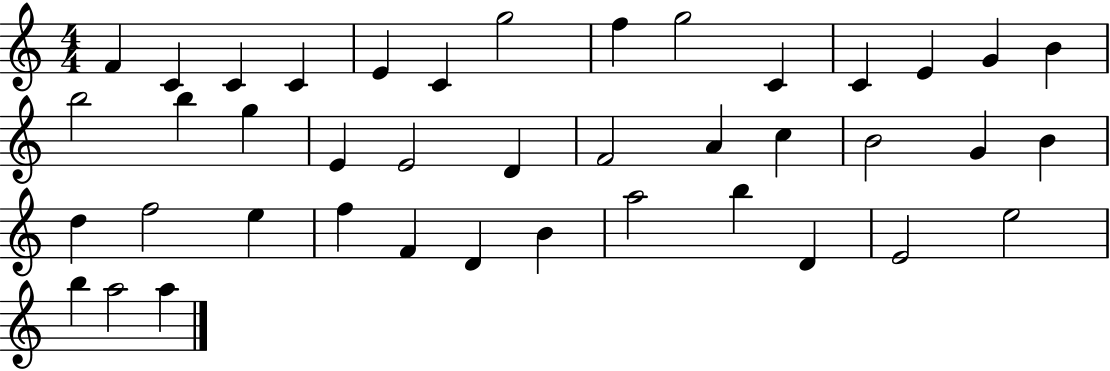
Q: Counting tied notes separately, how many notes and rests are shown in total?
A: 41